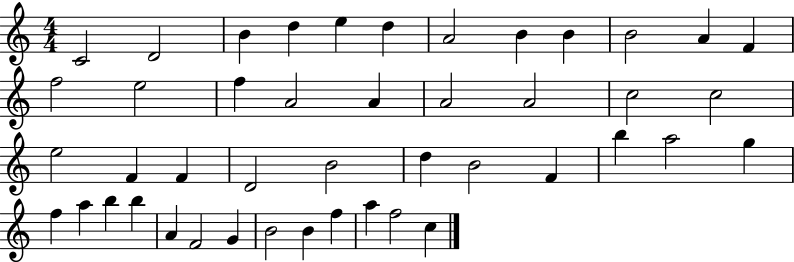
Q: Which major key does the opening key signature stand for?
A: C major